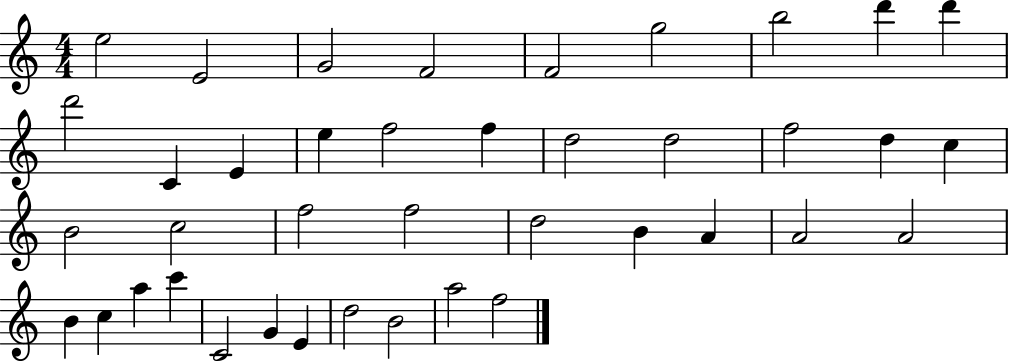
E5/h E4/h G4/h F4/h F4/h G5/h B5/h D6/q D6/q D6/h C4/q E4/q E5/q F5/h F5/q D5/h D5/h F5/h D5/q C5/q B4/h C5/h F5/h F5/h D5/h B4/q A4/q A4/h A4/h B4/q C5/q A5/q C6/q C4/h G4/q E4/q D5/h B4/h A5/h F5/h